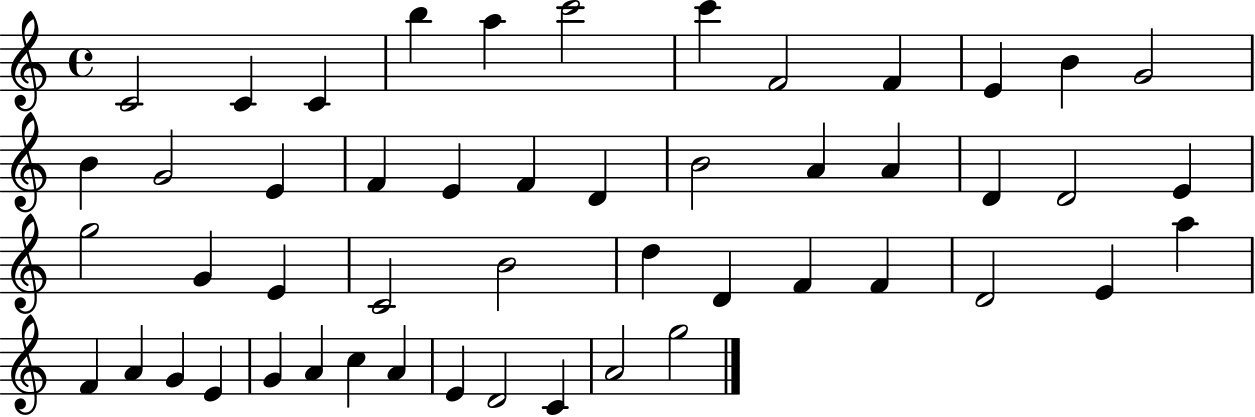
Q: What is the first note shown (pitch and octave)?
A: C4